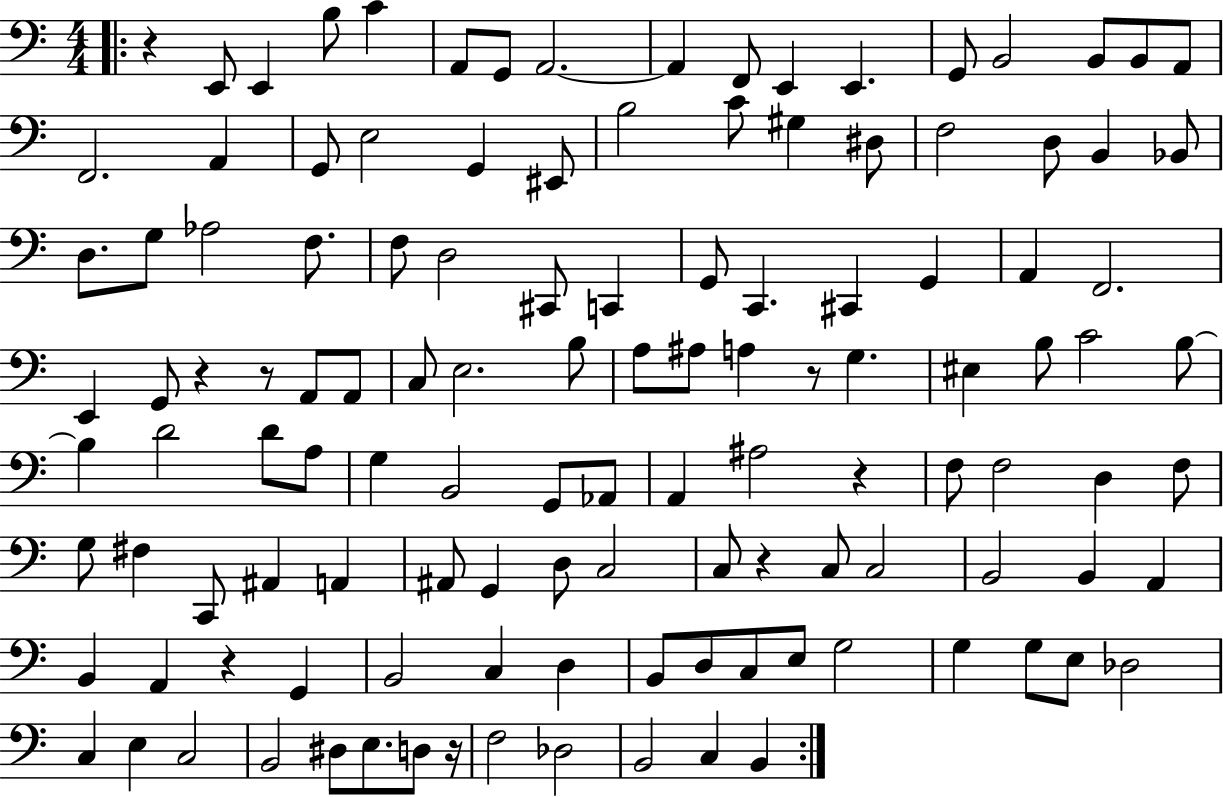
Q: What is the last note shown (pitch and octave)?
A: B2